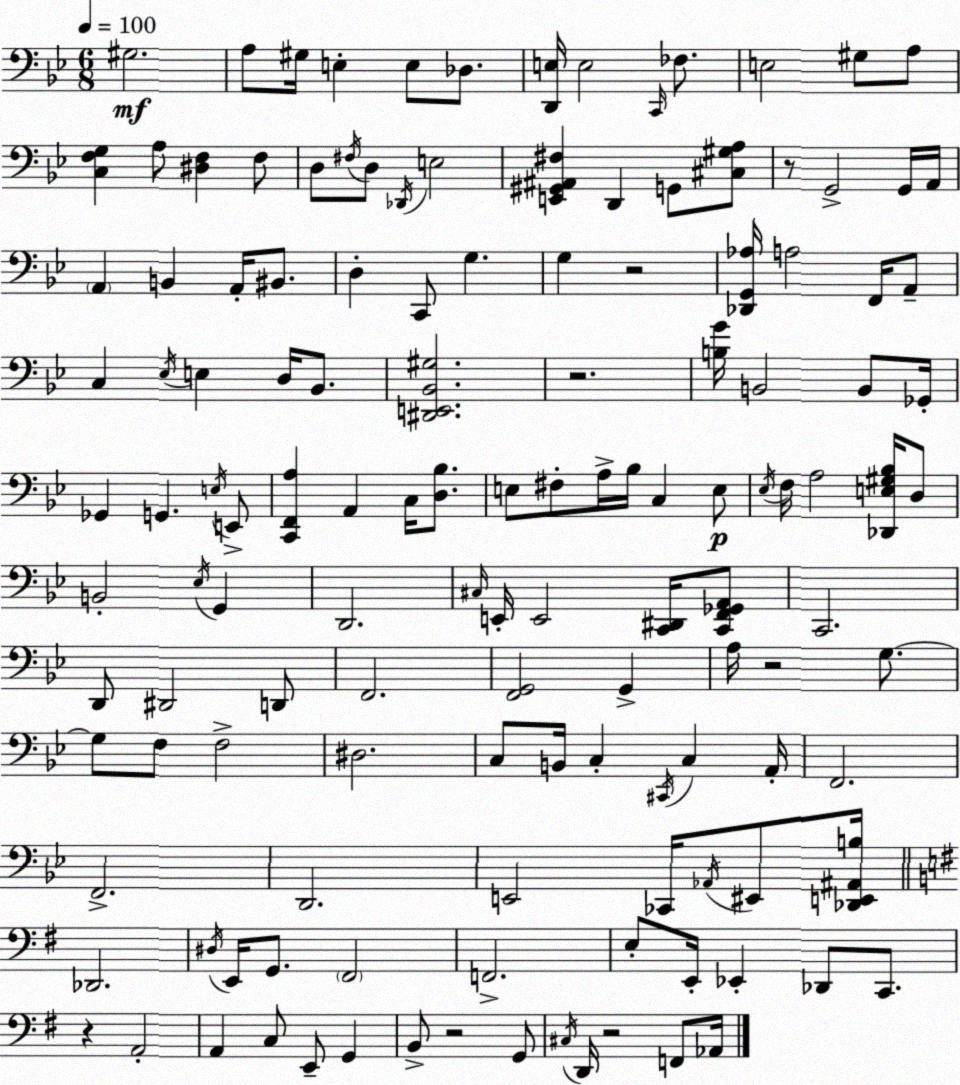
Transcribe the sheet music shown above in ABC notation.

X:1
T:
M:6/8
L:1/8
Q:1/4=100
K:Bb clef=bass
!mf!^G,6 | A, ^G,/2 .=E,2 =E, _D,3/2 | [D,,=E,]/2 =E,4 {C,,/2} _F,3/2 | =E,4 ^G, A, |
[C,F,G,]2 A, [^D,F,]2 F, | D, {/^F,/2} D, {/_D,,/2} =E,4 | [=E,,^G,,^A,,^F,]2 D,,2 =G,, [^C,^G,=A,] | z !accent!G,,4 G,,/2 A,,/2 |
A,,2 =B,,2 .A,,/2 ^B,,3/2 | .D,2 C,, G,3 | G,2 z4 | [_D,,G,,_A,]/2 =A,4 F,,/2 !tenuto!=A,, |
C,2 {/E,/2} =E,2 D,/2 B,,3/2 | [^D,,=E,,B,,^G,]6 | z6 | [=B,G]/2 =B,,4 =B,, ._G,,/2 |
_G,,2 =G,,3 {/=E,/2} !accent!=E,, | [C,,F,,A,]2 A,,2 C,/2 [D,B,]3/2 | =E, .^F, !accent!A,/2 B,/2 C,2 !p!=E, | {/E,/2} F,/2 A,4 [_D,,=E,^G,B,]/2 =D, |
.=B,,4 {/E,/2} G,,2 | D,,6 | {^C,/2} .=E,,/2 =E,,4 [=C,,^D,,]/2 [=C,,F,,_G,,A,,] | C,,6 |
D,, ^D,,4 =D,, | F,,6 | [F,,G,,]4 !accent!G,,2 | A,/2 z4 G,3/2- |
G, F, !accent!F,4 | ^D,6 | C, =B,,/2 .C,2 {/^C,,/2} =C,2 .A,,/2 | F,,6 |
!accent!F,,6 | D,,6 | =E,,4 _C,,/2 {/_A,,/2} ^E,, [_D,,=E,,^A,,=B,]/2 ||
K:G clef=bass
_D,,6 | {/^D,/2} E,,/2 G,,3/2 F,,4 | !accent!=F,,6 | .E, .E,,/2 ._E,,2 _D,, C,,3/2 |
z2 .A,,4 | A,,2 C, !tenuto!E,, G,,2 | !accent!B,, z4 G,, | {/^C,/2} D,,/2 z4 =F,, _A,,/2 |]